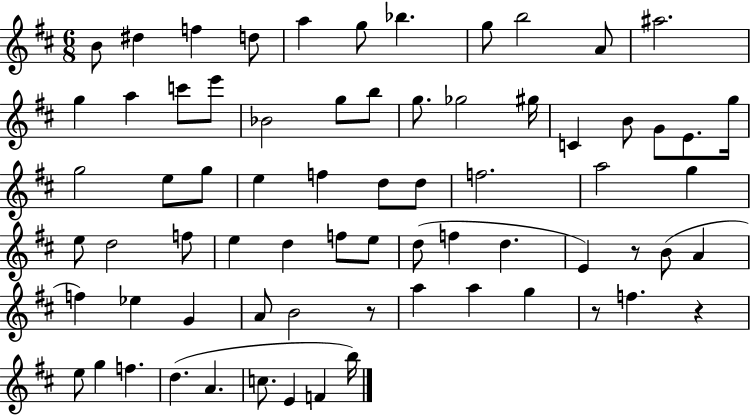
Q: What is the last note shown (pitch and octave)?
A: B5